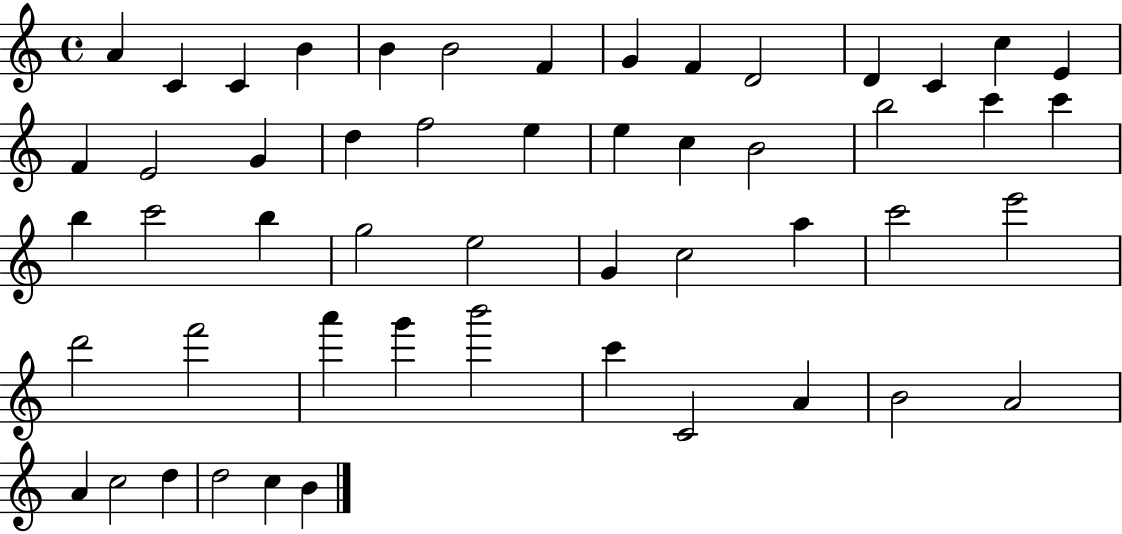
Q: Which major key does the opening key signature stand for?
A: C major